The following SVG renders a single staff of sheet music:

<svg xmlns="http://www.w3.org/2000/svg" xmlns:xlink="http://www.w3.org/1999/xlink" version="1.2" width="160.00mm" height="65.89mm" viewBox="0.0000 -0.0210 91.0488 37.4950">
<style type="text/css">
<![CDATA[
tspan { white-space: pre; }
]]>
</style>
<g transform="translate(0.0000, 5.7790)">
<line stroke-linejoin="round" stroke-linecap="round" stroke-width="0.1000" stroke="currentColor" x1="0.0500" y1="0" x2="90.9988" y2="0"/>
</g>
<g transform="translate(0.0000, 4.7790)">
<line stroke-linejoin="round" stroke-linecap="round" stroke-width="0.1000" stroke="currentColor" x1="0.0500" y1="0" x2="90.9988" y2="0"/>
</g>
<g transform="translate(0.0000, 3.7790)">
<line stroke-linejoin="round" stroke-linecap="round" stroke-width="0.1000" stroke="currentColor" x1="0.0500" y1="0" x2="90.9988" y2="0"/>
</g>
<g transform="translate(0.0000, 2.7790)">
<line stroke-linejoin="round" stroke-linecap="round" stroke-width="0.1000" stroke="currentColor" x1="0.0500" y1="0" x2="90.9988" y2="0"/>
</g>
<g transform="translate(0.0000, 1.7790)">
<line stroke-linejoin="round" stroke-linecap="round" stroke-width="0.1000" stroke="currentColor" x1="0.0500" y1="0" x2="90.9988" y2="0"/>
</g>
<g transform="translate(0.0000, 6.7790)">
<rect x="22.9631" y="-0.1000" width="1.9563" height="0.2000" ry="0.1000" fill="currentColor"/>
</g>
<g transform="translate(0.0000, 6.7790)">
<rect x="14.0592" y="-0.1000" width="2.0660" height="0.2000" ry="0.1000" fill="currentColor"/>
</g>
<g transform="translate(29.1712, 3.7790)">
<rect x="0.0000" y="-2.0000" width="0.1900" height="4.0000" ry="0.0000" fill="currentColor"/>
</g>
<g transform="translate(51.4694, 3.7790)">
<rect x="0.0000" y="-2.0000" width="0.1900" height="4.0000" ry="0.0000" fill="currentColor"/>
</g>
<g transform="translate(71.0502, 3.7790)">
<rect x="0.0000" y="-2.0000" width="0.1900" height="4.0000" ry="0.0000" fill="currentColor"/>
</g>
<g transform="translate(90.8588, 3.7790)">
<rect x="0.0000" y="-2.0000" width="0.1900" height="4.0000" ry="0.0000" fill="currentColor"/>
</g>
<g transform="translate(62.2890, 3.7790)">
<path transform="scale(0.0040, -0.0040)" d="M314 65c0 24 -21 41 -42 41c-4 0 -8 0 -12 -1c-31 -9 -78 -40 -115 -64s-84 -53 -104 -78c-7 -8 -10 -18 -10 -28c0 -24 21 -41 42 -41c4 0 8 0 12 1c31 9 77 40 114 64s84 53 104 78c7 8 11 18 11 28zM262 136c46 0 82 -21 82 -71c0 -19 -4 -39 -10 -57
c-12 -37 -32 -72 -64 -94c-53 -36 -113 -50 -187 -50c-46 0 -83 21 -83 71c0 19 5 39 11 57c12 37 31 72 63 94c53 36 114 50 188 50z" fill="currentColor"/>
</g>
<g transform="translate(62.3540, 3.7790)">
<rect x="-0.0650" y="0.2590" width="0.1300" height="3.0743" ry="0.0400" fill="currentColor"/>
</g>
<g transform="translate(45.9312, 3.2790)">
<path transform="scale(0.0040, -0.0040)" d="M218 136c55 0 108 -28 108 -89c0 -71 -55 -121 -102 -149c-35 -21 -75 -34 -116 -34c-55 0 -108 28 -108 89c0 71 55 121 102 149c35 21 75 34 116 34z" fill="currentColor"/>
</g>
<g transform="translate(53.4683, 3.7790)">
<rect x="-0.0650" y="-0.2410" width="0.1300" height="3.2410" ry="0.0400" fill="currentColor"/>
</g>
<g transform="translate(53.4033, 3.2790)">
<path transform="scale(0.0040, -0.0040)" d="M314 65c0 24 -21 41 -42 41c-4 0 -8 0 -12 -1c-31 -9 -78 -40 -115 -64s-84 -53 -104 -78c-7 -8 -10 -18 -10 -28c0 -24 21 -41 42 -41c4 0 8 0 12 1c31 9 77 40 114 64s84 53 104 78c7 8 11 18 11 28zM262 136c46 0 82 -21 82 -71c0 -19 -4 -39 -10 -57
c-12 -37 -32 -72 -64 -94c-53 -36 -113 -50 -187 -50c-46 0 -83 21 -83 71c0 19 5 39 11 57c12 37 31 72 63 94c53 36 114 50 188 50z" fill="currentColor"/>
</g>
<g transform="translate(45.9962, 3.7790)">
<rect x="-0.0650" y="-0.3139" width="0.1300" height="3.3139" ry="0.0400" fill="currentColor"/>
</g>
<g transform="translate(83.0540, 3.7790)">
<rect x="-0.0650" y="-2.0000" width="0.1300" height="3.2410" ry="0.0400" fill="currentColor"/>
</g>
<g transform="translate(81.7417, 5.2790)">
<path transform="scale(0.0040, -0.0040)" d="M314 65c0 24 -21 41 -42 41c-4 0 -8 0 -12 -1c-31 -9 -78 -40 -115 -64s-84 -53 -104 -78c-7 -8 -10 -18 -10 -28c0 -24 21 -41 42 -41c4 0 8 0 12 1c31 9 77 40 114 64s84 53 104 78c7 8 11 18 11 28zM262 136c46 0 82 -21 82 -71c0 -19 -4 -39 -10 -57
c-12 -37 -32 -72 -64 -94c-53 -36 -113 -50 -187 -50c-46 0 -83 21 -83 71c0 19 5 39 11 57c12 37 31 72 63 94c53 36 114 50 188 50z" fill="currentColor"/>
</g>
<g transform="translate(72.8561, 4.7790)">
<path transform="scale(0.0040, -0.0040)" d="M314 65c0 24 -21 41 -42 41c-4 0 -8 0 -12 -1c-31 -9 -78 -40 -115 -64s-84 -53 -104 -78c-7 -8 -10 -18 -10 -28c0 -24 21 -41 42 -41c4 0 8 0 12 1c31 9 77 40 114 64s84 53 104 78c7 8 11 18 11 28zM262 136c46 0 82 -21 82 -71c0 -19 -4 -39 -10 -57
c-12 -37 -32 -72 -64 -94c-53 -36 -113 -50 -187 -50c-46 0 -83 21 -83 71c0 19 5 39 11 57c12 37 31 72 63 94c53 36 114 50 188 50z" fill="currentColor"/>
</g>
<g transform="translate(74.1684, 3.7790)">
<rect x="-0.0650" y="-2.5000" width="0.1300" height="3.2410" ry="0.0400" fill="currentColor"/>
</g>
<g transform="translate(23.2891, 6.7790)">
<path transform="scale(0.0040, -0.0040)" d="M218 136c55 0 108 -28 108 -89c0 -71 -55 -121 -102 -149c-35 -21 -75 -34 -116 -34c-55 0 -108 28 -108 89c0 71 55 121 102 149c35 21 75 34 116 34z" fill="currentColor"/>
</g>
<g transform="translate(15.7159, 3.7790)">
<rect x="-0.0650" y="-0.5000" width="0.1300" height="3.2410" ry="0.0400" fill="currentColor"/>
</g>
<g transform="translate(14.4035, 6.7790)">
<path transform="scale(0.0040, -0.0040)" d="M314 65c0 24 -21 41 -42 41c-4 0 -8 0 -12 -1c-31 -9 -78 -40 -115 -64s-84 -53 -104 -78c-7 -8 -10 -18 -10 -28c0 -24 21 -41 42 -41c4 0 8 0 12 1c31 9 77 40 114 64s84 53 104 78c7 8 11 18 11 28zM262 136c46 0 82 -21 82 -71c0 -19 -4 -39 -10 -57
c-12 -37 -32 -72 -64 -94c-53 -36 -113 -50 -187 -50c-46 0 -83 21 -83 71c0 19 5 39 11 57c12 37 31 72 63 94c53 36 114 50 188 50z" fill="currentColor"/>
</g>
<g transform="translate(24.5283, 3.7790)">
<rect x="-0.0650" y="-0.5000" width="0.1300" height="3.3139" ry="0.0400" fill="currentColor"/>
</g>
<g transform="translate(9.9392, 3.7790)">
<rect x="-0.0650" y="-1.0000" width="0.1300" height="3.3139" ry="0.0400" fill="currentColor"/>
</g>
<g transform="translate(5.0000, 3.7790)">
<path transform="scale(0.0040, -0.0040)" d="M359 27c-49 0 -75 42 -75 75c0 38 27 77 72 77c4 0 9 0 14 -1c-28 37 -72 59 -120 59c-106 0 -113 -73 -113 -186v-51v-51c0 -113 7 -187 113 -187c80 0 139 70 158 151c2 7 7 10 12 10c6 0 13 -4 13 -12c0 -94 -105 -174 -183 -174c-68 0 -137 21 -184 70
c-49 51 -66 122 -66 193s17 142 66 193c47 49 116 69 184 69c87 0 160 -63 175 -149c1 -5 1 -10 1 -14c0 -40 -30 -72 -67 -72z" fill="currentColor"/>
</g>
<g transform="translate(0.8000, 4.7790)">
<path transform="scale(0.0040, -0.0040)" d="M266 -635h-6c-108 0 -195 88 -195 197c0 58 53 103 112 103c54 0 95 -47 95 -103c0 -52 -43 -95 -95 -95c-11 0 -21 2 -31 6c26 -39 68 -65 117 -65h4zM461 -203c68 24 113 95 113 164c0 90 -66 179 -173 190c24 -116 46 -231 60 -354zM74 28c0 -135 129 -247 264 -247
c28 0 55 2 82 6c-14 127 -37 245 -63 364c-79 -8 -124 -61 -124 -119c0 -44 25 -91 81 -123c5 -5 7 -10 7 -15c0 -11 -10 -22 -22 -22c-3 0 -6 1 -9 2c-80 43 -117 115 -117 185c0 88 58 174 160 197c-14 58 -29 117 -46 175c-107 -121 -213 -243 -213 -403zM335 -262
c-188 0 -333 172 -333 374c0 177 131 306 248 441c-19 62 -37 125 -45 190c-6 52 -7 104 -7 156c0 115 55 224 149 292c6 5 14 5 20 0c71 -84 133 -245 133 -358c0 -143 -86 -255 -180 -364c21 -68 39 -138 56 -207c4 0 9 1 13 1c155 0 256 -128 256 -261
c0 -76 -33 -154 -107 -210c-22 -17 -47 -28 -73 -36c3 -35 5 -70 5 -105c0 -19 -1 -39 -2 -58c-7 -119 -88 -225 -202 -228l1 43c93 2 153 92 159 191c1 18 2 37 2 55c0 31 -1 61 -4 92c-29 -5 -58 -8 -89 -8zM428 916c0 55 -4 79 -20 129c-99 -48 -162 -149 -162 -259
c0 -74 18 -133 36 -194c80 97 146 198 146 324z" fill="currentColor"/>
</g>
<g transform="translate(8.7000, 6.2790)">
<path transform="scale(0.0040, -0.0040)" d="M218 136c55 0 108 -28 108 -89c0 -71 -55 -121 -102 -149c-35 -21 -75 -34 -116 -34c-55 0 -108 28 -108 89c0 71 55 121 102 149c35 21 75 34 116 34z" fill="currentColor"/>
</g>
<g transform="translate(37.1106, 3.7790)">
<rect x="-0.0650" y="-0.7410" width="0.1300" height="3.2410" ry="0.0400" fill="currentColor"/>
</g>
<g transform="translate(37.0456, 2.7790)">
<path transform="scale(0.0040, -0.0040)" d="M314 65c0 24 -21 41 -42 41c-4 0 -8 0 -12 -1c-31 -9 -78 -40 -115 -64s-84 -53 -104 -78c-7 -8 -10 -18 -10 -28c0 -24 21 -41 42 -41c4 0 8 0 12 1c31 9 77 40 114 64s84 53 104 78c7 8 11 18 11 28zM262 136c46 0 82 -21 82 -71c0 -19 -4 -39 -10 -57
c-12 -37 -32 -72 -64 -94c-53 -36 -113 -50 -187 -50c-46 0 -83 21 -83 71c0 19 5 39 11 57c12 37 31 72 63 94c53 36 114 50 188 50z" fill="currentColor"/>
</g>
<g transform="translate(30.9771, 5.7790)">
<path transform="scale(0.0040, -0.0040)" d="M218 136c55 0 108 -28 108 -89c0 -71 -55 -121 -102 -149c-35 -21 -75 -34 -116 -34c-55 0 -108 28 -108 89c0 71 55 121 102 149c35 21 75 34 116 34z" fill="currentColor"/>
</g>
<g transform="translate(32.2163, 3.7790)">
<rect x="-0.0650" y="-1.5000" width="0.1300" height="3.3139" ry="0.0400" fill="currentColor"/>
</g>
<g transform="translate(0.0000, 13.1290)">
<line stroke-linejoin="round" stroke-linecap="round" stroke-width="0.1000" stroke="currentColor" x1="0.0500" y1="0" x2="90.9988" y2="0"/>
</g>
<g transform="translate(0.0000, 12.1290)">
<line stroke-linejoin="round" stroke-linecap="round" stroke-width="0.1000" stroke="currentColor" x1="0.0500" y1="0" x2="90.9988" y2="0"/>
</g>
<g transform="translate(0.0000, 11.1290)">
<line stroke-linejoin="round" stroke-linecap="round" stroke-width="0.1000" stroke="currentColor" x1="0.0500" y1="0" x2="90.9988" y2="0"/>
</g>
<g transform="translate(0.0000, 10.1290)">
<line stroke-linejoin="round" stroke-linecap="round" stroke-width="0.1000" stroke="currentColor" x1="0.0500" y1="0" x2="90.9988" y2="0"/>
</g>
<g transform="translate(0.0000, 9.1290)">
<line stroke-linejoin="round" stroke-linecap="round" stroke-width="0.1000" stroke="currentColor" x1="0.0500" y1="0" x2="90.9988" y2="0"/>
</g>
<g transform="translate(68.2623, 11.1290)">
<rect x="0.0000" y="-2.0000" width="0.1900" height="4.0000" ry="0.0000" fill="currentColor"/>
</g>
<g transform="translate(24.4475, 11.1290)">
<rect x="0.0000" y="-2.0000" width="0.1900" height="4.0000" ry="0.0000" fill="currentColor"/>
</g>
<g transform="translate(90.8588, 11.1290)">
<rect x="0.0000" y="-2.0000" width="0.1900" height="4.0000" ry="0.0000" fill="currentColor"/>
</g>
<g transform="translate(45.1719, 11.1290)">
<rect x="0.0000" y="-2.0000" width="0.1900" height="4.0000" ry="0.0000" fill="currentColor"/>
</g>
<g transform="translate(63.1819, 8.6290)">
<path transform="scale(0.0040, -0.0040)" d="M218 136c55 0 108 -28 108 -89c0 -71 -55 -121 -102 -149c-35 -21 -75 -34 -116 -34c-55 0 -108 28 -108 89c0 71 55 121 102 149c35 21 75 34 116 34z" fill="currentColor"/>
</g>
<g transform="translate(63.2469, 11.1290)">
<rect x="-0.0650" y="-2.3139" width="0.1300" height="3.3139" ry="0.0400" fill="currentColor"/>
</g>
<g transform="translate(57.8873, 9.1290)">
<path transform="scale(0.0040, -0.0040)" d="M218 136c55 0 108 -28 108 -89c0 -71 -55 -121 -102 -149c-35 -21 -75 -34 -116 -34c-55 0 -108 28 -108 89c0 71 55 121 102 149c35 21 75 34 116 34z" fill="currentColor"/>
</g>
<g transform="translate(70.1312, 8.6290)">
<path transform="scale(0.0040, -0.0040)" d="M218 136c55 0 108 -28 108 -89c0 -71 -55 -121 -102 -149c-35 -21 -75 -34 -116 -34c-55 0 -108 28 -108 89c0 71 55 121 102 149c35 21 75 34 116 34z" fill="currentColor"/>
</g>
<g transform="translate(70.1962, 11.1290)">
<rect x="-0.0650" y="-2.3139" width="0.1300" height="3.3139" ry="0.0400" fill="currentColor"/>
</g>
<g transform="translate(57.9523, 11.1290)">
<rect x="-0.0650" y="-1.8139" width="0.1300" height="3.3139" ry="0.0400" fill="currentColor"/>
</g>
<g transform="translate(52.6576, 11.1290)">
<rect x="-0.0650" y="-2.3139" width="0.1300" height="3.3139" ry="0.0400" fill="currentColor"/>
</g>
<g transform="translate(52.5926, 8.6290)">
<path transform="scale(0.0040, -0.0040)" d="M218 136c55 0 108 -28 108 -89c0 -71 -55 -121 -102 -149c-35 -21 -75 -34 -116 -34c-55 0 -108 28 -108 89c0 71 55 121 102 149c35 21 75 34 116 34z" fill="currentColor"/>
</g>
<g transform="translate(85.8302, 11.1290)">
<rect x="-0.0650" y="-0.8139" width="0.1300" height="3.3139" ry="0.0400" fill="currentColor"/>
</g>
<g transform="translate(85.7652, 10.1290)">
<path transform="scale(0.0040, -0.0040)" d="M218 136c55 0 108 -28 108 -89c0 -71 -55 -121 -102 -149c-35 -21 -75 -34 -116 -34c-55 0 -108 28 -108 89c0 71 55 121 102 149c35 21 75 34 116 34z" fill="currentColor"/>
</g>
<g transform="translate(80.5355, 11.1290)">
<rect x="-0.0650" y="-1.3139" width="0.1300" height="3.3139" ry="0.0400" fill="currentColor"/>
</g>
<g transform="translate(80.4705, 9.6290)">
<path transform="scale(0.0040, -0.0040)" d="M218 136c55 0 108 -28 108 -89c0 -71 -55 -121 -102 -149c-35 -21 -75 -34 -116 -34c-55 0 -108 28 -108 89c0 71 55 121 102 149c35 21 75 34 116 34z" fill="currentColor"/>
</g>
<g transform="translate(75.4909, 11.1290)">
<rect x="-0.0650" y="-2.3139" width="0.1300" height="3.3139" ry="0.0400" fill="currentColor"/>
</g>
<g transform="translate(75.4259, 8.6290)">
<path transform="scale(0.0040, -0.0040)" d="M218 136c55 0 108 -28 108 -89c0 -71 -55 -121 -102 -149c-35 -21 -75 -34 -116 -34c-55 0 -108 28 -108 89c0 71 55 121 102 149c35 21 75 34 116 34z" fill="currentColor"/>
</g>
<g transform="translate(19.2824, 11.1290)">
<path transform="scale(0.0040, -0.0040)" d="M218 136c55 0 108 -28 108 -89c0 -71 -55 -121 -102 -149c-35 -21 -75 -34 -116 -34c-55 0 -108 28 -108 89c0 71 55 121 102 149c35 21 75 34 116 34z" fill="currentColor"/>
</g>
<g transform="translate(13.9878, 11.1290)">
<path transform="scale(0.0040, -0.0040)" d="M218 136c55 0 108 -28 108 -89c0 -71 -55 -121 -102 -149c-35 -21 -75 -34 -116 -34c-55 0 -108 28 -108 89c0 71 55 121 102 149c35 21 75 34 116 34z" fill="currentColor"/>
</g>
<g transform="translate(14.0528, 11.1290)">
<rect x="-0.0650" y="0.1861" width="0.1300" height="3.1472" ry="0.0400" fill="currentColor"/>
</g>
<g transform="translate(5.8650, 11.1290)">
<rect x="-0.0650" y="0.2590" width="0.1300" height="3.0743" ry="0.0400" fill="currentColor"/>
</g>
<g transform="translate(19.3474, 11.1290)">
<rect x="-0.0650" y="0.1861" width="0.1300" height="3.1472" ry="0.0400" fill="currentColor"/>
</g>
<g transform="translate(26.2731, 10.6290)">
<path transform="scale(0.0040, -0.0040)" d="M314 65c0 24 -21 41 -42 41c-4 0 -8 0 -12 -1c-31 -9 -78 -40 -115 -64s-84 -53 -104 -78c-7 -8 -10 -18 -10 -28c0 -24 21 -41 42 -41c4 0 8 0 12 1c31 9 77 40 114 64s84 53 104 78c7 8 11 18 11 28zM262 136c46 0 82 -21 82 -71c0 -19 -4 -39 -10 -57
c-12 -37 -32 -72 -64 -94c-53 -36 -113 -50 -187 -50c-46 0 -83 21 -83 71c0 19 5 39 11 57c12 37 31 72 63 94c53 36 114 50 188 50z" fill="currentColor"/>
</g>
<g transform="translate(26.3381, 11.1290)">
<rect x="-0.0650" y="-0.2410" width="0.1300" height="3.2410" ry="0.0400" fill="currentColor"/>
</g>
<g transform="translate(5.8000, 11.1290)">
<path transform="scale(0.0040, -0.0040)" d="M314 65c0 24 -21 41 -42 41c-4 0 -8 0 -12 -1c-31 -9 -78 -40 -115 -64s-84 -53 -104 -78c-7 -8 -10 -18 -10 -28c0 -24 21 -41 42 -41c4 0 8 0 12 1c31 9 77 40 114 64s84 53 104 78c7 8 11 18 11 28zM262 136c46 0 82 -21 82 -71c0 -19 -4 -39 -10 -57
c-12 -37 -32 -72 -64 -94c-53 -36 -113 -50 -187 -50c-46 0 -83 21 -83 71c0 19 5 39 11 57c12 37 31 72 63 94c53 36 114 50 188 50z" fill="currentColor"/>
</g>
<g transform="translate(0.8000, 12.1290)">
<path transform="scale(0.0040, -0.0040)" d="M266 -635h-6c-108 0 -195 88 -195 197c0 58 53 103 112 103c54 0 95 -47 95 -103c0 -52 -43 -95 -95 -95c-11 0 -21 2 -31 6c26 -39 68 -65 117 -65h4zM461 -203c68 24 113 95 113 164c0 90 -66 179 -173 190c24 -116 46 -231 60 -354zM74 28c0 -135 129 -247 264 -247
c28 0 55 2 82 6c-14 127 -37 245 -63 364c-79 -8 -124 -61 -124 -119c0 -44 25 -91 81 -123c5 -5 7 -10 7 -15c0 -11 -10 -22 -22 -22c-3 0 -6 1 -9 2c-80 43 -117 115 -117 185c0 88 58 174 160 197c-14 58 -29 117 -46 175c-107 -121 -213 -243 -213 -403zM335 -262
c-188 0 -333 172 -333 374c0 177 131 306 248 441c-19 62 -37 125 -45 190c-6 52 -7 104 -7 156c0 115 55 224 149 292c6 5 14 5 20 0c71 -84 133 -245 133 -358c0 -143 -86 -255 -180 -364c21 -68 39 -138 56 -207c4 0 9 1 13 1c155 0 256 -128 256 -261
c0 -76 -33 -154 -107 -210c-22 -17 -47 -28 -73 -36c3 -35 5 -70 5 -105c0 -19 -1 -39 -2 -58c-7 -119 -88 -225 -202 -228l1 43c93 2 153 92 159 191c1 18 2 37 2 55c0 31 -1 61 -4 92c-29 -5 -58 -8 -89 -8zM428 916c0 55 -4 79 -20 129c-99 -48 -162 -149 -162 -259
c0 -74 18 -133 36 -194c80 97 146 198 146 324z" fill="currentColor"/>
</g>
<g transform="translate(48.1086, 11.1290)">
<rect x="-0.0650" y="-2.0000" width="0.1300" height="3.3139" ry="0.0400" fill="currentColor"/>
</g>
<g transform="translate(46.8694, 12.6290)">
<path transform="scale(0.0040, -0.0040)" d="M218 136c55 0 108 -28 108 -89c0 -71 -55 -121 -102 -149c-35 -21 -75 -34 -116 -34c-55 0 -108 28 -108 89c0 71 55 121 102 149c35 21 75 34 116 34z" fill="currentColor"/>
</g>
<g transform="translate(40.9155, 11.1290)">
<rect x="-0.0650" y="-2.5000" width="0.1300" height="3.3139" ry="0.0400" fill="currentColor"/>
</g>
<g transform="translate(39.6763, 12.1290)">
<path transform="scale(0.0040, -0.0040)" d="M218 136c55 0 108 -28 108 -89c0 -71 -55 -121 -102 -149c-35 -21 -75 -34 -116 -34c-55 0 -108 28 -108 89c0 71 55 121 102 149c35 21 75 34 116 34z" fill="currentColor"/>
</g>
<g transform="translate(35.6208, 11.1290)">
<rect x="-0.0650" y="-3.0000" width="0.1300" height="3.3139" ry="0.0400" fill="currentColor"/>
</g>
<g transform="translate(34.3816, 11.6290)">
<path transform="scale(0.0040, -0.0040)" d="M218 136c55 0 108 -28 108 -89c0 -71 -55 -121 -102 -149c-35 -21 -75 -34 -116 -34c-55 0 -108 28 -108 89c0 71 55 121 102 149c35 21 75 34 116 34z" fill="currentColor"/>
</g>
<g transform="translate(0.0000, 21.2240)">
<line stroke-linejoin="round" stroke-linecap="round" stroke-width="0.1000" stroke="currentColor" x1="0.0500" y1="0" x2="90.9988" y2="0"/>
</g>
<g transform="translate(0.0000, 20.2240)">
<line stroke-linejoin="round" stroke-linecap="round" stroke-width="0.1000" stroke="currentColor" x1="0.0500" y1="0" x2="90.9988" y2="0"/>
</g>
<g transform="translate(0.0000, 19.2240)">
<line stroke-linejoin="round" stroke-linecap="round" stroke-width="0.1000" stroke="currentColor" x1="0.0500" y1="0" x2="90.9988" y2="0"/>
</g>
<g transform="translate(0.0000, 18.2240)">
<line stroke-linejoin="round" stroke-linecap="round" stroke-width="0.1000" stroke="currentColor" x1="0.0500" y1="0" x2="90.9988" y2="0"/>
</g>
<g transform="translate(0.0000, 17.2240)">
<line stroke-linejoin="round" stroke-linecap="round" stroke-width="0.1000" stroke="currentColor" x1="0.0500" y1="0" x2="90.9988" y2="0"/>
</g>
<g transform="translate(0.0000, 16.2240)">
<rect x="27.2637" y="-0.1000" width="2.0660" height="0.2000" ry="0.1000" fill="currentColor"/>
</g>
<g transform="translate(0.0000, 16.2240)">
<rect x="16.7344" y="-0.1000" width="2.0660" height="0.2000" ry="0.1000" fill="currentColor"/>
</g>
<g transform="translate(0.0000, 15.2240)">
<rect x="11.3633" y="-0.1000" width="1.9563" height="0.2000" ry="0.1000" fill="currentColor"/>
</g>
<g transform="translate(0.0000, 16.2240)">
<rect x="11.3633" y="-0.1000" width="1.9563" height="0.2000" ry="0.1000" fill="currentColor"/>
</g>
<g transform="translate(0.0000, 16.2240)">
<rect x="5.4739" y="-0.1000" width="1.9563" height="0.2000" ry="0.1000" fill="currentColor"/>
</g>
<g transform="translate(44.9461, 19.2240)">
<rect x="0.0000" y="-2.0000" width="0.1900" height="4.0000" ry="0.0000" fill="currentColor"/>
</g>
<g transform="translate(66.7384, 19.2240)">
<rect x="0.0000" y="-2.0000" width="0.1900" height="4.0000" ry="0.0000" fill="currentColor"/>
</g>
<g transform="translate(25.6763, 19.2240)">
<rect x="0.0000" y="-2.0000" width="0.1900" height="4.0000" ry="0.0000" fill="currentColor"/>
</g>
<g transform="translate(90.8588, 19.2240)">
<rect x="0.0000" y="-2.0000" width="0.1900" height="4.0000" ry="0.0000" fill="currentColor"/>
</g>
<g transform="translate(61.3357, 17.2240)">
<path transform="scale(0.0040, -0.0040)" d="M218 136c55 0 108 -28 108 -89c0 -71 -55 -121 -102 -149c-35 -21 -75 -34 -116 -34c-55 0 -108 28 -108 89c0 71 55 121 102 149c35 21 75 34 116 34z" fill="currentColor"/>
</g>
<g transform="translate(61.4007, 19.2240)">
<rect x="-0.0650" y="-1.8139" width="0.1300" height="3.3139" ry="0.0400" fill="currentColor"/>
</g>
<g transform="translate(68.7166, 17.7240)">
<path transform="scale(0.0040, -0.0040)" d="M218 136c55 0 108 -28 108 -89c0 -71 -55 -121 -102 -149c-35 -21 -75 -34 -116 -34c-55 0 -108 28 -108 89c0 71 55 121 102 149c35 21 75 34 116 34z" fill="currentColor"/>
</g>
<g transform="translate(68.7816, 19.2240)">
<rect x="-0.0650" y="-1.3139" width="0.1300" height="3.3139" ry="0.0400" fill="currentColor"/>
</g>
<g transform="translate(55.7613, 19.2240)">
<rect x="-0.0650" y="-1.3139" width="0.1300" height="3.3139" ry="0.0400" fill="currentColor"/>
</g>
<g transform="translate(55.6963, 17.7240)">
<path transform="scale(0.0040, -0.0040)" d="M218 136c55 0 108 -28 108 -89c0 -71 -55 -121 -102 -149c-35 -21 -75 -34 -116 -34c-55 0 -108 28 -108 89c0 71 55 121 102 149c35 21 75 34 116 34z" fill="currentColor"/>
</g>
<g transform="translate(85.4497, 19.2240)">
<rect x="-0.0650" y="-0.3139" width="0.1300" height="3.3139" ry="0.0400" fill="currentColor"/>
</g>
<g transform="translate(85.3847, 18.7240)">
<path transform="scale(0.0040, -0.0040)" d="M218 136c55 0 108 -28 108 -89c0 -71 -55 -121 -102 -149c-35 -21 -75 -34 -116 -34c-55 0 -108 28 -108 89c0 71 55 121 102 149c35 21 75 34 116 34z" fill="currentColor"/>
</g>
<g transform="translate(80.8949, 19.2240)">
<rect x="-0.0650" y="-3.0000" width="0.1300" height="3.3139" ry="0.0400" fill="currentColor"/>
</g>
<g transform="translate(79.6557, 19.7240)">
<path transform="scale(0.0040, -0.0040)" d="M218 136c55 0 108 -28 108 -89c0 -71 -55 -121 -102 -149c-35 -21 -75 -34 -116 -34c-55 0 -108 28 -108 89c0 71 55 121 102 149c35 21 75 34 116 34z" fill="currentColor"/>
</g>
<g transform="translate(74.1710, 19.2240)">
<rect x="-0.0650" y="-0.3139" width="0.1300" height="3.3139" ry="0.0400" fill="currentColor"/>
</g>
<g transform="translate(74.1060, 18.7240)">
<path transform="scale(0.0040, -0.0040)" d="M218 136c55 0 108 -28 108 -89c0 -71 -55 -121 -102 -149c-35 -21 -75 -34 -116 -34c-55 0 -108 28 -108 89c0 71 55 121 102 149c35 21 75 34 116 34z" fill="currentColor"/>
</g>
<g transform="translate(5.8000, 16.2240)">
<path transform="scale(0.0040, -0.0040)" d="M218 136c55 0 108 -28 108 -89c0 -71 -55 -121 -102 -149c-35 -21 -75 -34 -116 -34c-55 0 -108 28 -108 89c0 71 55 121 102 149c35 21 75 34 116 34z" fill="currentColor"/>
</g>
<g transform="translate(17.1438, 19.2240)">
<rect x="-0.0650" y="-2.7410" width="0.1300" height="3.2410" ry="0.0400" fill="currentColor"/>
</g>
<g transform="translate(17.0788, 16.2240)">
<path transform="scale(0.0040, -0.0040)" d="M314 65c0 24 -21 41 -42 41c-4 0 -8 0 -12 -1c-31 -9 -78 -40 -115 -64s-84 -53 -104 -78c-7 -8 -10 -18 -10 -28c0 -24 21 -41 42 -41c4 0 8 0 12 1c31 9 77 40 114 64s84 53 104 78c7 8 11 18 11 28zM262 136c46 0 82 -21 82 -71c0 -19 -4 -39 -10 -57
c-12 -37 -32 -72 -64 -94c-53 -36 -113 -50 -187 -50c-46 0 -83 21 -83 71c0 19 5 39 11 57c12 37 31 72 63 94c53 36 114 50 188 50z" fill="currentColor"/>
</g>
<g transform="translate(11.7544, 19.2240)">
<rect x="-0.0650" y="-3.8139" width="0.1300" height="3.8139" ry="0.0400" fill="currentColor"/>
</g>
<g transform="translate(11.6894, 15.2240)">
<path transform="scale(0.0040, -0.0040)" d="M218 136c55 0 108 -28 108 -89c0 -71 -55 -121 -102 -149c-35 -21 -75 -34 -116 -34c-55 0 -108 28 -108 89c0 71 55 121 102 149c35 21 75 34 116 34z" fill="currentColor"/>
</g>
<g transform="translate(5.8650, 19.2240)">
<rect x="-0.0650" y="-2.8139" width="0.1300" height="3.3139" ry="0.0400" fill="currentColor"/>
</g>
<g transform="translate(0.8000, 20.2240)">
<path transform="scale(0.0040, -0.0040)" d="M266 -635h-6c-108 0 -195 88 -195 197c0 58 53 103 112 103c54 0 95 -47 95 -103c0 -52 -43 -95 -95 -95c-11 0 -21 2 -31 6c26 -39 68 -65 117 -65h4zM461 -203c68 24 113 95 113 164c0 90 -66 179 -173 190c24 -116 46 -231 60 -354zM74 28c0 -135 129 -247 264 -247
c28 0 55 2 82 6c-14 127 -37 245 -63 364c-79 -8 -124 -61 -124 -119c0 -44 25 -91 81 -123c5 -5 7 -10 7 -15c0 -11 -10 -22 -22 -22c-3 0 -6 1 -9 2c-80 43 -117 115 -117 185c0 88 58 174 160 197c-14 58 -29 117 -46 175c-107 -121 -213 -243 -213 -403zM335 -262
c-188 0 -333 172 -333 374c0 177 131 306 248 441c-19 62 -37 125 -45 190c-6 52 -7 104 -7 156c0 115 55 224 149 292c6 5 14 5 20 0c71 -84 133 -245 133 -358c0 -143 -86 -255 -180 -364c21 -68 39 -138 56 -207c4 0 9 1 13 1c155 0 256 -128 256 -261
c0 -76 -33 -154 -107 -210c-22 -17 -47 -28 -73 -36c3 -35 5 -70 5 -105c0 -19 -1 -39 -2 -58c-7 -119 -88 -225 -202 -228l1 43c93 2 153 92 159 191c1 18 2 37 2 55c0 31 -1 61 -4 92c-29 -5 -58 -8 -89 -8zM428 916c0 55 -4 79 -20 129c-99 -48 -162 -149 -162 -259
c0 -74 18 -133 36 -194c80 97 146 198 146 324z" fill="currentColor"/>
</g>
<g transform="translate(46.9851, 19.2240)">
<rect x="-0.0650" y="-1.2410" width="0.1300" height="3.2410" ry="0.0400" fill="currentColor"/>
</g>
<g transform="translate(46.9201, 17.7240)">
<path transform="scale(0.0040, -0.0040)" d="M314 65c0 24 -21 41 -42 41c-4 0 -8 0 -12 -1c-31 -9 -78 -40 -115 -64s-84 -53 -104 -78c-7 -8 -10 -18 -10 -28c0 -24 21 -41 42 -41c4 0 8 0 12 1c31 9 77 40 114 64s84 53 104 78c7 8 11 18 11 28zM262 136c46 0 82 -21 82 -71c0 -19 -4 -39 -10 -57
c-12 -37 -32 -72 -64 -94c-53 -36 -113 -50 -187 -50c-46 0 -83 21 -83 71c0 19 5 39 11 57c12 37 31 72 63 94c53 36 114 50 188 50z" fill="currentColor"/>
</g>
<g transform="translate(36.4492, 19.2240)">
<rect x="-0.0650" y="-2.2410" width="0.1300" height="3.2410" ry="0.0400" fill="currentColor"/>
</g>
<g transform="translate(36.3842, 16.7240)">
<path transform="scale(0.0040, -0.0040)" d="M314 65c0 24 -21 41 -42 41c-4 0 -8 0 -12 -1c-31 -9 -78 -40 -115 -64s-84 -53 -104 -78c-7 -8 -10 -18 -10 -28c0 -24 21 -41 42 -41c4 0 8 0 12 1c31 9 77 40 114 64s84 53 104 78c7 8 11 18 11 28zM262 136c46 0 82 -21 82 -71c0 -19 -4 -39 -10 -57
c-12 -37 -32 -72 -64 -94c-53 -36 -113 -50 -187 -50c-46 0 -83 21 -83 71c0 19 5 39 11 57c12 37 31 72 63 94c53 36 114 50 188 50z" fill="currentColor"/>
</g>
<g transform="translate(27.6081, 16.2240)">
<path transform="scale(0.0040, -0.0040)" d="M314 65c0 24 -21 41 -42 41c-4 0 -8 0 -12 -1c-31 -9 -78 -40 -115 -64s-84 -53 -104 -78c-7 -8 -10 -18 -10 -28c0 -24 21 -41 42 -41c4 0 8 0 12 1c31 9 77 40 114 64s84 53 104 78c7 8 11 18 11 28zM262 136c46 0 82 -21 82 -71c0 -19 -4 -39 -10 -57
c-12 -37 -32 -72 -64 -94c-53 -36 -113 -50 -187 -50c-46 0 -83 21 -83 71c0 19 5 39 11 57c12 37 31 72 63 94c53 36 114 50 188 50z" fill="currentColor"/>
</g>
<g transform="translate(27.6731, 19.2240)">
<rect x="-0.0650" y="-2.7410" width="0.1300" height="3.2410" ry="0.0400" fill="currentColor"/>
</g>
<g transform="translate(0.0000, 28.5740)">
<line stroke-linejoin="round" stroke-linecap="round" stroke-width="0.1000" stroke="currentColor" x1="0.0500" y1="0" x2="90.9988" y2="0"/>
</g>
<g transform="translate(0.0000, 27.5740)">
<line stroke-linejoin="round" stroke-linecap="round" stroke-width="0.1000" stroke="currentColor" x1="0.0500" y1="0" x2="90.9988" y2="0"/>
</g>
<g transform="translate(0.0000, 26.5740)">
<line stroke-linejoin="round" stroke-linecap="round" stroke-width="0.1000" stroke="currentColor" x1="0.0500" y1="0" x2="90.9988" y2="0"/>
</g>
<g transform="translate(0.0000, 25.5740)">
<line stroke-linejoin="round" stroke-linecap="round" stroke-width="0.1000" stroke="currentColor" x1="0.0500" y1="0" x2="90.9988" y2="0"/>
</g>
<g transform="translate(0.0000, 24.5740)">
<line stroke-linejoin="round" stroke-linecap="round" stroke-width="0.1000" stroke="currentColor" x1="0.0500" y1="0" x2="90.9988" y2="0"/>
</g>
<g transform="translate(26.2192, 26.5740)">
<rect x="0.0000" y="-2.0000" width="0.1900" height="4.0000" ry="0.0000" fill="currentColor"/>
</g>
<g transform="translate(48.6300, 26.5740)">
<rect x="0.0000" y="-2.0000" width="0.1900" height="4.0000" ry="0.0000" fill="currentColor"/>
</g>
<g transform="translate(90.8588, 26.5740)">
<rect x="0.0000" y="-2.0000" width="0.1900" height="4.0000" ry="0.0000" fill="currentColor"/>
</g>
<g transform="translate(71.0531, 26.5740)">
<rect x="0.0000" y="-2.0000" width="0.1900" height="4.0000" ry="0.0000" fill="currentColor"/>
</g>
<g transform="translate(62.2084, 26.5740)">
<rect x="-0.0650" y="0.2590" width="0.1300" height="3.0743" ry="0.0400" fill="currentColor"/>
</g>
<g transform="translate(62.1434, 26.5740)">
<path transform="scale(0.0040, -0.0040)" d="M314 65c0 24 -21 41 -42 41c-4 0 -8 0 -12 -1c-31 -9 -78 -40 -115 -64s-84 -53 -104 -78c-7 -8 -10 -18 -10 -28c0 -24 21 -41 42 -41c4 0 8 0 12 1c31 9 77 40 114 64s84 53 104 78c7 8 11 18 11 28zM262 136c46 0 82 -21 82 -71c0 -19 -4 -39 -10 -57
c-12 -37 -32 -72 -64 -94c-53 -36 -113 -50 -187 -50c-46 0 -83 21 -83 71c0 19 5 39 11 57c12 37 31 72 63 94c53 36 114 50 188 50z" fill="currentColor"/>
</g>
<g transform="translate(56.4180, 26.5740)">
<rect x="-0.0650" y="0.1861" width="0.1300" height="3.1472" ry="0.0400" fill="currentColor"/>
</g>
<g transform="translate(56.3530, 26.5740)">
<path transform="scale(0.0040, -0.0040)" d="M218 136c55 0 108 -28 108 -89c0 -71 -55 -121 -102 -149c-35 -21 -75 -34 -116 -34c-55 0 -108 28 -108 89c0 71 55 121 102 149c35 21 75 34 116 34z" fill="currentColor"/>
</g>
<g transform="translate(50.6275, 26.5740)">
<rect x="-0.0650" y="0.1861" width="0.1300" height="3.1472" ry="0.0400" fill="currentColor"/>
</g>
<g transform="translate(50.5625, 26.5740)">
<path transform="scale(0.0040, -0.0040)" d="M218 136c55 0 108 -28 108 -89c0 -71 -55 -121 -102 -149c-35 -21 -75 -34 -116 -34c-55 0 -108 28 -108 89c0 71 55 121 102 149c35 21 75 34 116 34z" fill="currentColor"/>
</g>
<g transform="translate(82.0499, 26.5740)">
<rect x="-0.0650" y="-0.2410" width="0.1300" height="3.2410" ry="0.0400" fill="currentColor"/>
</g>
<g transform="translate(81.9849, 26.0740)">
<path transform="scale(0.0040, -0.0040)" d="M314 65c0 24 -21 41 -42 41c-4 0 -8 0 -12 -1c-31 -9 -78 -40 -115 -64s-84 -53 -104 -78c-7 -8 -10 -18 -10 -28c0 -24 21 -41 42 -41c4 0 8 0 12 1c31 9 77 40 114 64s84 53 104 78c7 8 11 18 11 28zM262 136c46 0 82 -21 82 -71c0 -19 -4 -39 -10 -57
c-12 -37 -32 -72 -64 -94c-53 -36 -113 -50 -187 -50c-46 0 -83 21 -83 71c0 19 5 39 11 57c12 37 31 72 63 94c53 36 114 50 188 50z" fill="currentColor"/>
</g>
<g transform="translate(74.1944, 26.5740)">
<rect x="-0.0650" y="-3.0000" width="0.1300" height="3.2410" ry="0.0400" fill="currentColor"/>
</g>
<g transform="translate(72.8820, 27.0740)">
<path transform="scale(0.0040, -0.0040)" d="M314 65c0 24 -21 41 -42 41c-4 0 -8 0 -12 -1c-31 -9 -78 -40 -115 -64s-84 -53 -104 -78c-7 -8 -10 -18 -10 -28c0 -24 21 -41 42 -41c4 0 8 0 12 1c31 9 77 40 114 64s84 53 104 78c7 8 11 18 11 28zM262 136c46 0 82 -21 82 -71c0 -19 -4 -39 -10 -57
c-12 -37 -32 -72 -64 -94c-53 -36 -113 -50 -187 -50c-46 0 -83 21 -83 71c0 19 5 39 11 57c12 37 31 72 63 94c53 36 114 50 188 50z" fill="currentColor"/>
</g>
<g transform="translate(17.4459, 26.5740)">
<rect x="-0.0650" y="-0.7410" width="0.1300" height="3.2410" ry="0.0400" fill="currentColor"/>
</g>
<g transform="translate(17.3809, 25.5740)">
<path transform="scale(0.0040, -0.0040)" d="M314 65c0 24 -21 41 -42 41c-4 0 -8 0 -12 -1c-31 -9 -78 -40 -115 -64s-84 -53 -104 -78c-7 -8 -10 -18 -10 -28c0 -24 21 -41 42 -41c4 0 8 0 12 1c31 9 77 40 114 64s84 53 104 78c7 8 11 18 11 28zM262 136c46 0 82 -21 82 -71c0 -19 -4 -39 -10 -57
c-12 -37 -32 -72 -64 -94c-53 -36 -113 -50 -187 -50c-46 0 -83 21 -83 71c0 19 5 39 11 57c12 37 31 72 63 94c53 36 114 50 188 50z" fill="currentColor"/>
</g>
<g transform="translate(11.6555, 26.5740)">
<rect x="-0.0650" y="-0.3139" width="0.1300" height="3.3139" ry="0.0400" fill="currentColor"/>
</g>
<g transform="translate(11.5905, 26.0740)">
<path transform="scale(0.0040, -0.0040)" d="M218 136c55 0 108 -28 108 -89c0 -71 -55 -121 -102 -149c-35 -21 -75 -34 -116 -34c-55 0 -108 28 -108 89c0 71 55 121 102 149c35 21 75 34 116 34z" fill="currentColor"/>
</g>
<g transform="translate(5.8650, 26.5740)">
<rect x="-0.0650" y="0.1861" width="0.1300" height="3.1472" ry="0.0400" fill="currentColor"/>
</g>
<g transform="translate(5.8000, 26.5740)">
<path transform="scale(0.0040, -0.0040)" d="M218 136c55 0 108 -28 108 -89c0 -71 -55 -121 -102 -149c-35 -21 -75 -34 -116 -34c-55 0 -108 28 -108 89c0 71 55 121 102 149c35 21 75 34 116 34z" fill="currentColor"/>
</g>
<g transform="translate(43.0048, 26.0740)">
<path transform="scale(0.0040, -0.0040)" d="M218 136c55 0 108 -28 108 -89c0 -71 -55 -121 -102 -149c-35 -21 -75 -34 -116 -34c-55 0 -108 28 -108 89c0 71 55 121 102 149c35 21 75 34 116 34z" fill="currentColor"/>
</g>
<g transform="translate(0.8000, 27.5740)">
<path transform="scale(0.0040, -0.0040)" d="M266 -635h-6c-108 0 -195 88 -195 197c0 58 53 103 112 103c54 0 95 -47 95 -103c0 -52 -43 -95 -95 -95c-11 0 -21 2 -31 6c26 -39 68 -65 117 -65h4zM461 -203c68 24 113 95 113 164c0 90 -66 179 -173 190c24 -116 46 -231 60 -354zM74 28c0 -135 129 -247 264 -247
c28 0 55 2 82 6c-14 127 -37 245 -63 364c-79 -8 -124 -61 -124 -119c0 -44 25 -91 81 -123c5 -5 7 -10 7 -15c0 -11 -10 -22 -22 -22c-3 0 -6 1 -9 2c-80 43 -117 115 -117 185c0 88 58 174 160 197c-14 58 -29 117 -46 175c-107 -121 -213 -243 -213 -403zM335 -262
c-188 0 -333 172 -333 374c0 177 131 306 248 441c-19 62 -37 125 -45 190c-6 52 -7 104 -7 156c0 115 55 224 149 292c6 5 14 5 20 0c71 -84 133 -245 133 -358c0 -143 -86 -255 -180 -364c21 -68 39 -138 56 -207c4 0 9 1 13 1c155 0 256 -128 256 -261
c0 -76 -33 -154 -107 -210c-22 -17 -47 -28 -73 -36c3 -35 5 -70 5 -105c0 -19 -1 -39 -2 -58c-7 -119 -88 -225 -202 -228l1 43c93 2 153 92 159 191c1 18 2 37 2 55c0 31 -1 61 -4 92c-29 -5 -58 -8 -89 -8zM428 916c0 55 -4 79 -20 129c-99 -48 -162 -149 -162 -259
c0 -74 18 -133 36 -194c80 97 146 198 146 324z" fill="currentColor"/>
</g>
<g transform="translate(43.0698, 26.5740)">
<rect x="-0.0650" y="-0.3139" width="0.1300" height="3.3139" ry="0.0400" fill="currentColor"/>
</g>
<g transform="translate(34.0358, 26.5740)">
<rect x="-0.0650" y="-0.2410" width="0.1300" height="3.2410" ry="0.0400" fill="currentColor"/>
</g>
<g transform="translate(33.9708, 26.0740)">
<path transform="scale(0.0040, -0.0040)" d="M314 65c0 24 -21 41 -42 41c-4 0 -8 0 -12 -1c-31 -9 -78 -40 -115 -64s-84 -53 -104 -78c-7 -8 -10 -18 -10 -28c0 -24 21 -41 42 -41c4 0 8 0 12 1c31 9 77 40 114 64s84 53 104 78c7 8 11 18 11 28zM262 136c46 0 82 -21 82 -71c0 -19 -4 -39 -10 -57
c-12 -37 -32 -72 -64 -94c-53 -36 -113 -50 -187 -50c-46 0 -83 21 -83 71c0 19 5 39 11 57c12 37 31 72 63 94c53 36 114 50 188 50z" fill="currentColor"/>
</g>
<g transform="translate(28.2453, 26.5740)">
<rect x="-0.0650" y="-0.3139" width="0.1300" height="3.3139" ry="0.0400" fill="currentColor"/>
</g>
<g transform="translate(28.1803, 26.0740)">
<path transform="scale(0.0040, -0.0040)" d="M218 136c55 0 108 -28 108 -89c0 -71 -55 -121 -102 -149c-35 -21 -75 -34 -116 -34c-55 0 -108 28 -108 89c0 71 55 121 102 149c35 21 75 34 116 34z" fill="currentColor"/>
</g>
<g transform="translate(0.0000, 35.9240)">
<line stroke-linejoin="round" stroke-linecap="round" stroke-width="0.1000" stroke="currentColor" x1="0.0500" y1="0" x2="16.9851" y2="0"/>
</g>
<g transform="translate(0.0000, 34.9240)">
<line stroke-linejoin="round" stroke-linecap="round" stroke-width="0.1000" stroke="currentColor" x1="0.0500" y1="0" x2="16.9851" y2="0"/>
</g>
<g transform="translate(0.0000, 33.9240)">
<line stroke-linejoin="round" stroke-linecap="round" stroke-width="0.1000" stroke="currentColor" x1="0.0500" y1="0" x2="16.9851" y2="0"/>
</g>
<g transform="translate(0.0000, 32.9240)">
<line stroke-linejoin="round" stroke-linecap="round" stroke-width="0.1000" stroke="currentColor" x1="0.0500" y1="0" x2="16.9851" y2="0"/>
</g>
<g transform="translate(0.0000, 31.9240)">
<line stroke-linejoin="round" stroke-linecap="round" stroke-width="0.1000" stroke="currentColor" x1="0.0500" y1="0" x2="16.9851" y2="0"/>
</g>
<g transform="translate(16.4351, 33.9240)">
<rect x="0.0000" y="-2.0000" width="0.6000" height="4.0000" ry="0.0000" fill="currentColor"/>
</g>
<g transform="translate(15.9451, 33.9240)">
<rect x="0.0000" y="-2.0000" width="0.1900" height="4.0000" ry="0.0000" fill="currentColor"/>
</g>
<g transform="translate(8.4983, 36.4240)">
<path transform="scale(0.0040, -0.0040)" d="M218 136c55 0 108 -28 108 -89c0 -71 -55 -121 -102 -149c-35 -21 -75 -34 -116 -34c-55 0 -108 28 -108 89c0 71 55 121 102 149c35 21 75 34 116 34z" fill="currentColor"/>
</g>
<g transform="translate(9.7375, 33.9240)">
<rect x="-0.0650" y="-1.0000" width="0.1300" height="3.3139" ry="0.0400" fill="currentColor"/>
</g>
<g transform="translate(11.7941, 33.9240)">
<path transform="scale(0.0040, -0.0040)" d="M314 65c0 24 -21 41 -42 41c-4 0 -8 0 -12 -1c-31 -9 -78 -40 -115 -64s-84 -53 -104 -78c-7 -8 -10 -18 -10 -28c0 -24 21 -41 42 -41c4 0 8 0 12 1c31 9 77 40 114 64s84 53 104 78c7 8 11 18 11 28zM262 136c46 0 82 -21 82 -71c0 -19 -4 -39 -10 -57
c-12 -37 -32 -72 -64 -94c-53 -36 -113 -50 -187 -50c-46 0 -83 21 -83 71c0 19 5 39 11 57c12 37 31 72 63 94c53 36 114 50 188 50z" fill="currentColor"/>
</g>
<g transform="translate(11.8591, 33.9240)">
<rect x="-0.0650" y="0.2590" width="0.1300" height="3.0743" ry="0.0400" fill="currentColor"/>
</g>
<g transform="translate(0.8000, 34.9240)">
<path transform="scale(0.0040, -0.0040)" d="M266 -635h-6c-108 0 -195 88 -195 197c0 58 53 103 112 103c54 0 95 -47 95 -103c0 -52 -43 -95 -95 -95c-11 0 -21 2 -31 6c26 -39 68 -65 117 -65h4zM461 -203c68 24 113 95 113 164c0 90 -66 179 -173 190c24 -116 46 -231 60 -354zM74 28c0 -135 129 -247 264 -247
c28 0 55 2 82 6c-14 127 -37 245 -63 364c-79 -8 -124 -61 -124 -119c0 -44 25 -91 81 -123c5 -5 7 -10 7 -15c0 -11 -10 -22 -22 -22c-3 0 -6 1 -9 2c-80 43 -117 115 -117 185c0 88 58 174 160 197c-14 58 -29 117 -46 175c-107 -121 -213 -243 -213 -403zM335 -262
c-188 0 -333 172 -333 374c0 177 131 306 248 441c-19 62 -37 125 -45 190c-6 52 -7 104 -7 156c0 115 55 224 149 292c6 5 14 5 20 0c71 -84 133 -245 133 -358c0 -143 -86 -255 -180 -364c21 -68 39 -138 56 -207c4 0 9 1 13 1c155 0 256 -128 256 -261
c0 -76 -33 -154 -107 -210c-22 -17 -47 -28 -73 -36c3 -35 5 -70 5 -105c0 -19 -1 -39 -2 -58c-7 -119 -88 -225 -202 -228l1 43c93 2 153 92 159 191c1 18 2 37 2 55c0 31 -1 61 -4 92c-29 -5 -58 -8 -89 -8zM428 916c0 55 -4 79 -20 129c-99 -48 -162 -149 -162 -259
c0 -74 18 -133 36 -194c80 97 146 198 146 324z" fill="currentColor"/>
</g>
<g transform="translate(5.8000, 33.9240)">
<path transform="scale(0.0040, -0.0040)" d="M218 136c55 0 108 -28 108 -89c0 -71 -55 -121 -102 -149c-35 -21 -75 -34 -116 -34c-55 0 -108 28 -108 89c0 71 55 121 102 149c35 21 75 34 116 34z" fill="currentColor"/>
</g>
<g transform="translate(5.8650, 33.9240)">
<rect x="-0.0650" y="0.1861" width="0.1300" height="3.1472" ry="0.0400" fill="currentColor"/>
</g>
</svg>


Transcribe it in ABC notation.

X:1
T:
M:C
L:1/8
K:C
D2 C4 C2 | E2 d4 c2 | c4 B4 | G4 F4 |
B4 B2 B2 | c4 A2 G2 | F2 g2 f2 g2 | g2 g2 e2 d2 |
a2 c'2 a4 | a4 g4 | e4 e2 f2 | e2 c2 A2 c2 |
B2 c2 d4 | c2 c4 c2 | B2 B2 B4 | A4 c4 |
B2 D2 B4 |]